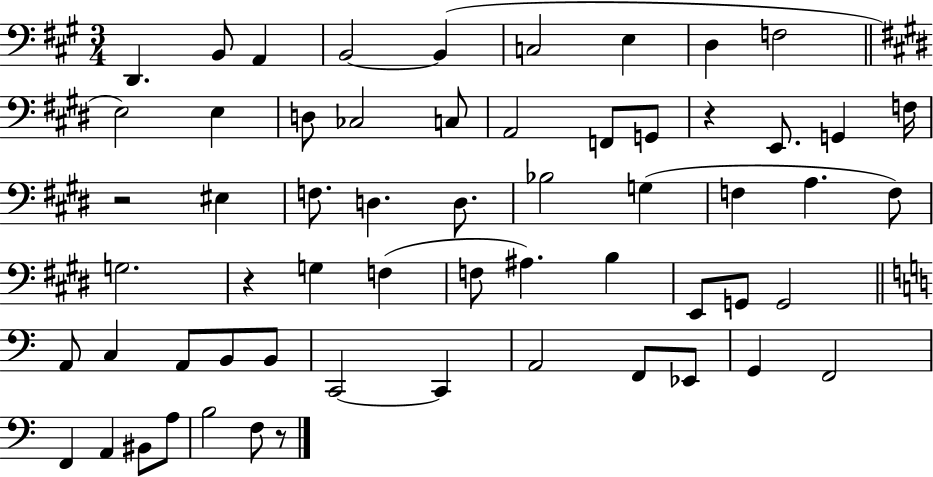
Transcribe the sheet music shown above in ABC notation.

X:1
T:
M:3/4
L:1/8
K:A clef=bass
D,,3 B,, A,,2 | B,,4- (B,,2 | =C,4 E,2 | D,2 =F,4 ||
K:E clef=bass
E,4) E,2 | =D, _C,4 =C, | A,,4 =F,, =G,, | z2 E,,3/2 =G,,2 =F,/2 |
z4 ^E,2 | =F,3/2 =D,3 =D,3/2 | _B,4 (=G,2 | =F,2 A,3 =F,) |
=G,6 | z2 =G,2 (=F,2 | =F, ^A,3) B,2 | E,, =G,, =G,,4 ||
K:C clef=bass
A,, C,2 A,, B,, B,, | C,,4- C,,2 | A,,4 F,, _E,, | G,,2 F,,4 |
F,,2 A,,2 ^B,, A, | B,4 F, z |]